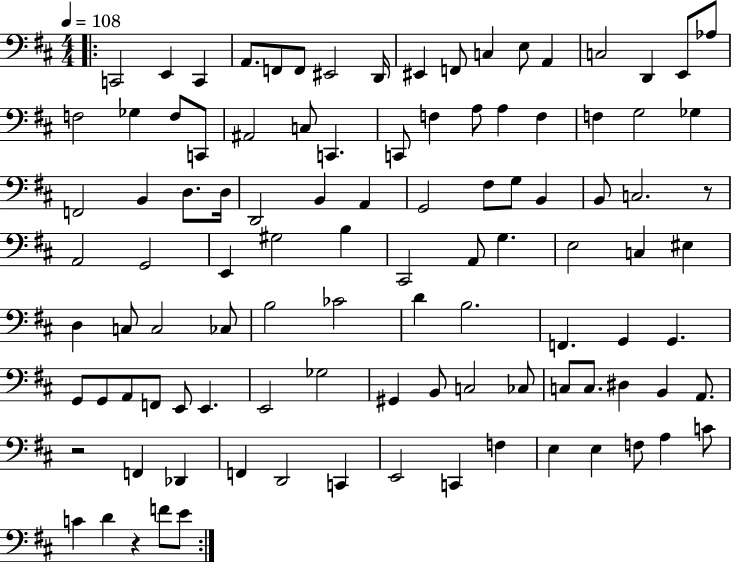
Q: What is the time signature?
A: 4/4